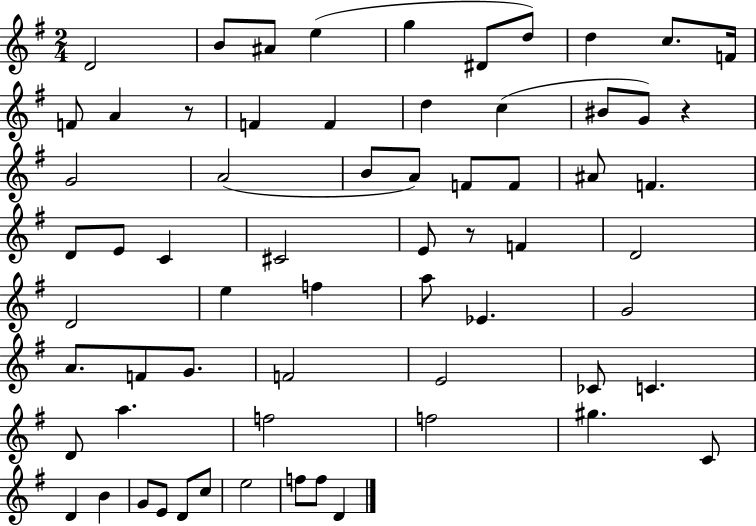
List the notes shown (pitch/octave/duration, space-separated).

D4/h B4/e A#4/e E5/q G5/q D#4/e D5/e D5/q C5/e. F4/s F4/e A4/q R/e F4/q F4/q D5/q C5/q B#4/e G4/e R/q G4/h A4/h B4/e A4/e F4/e F4/e A#4/e F4/q. D4/e E4/e C4/q C#4/h E4/e R/e F4/q D4/h D4/h E5/q F5/q A5/e Eb4/q. G4/h A4/e. F4/e G4/e. F4/h E4/h Cb4/e C4/q. D4/e A5/q. F5/h F5/h G#5/q. C4/e D4/q B4/q G4/e E4/e D4/e C5/e E5/h F5/e F5/e D4/q